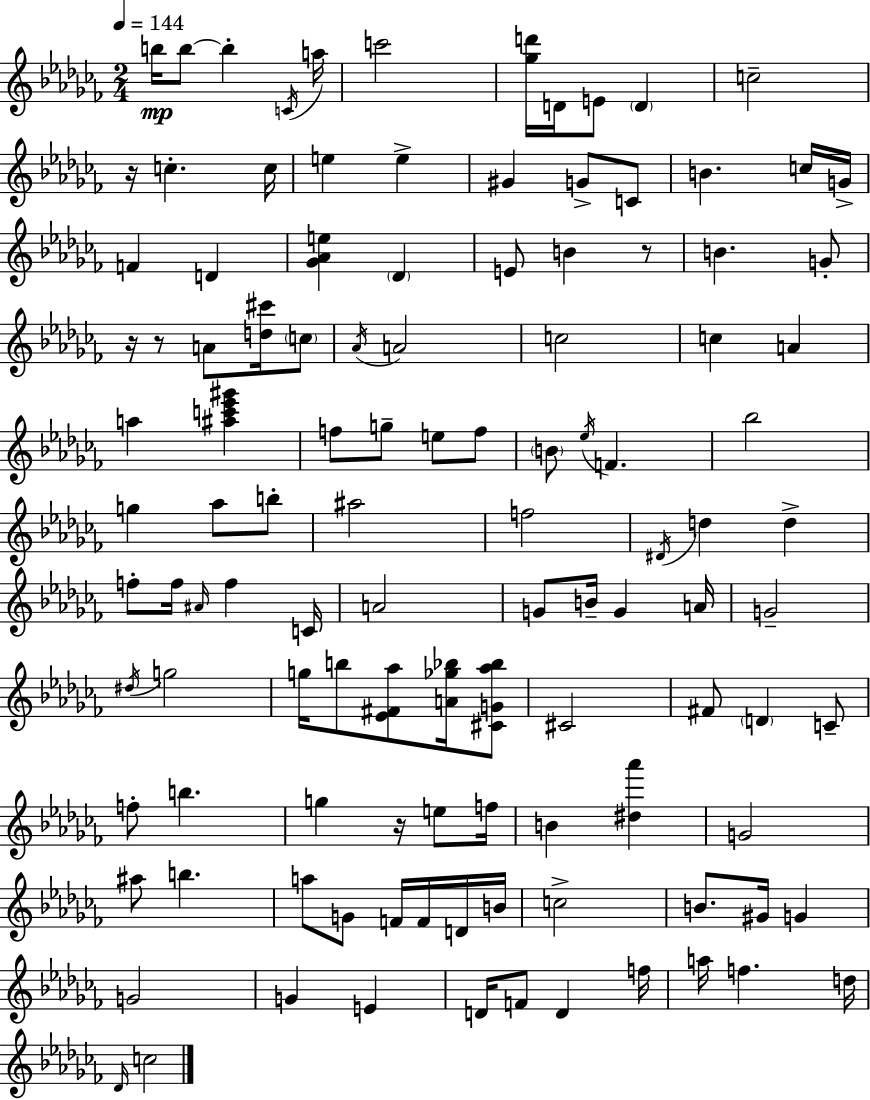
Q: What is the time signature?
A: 2/4